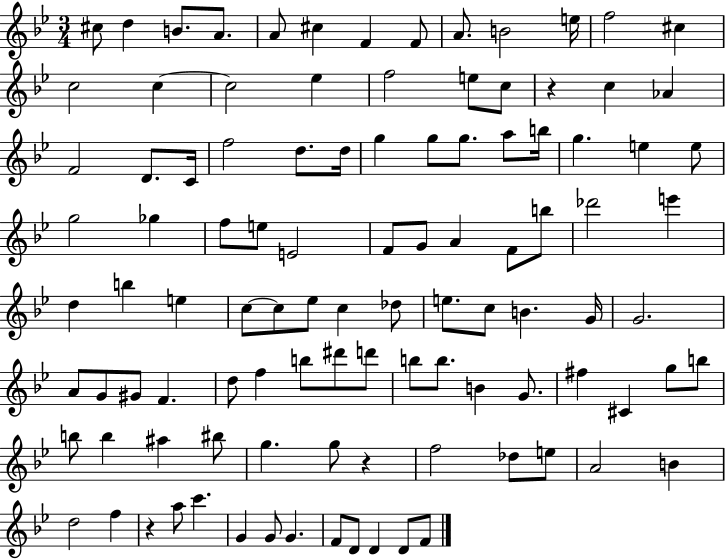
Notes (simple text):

C#5/e D5/q B4/e. A4/e. A4/e C#5/q F4/q F4/e A4/e. B4/h E5/s F5/h C#5/q C5/h C5/q C5/h Eb5/q F5/h E5/e C5/e R/q C5/q Ab4/q F4/h D4/e. C4/s F5/h D5/e. D5/s G5/q G5/e G5/e. A5/e B5/s G5/q. E5/q E5/e G5/h Gb5/q F5/e E5/e E4/h F4/e G4/e A4/q F4/e B5/e Db6/h E6/q D5/q B5/q E5/q C5/e C5/e Eb5/e C5/q Db5/e E5/e. C5/e B4/q. G4/s G4/h. A4/e G4/e G#4/e F4/q. D5/e F5/q B5/e D#6/e D6/e B5/e B5/e. B4/q G4/e. F#5/q C#4/q G5/e B5/e B5/e B5/q A#5/q B#5/e G5/q. G5/e R/q F5/h Db5/e E5/e A4/h B4/q D5/h F5/q R/q A5/e C6/q. G4/q G4/e G4/q. F4/e D4/e D4/q D4/e F4/e